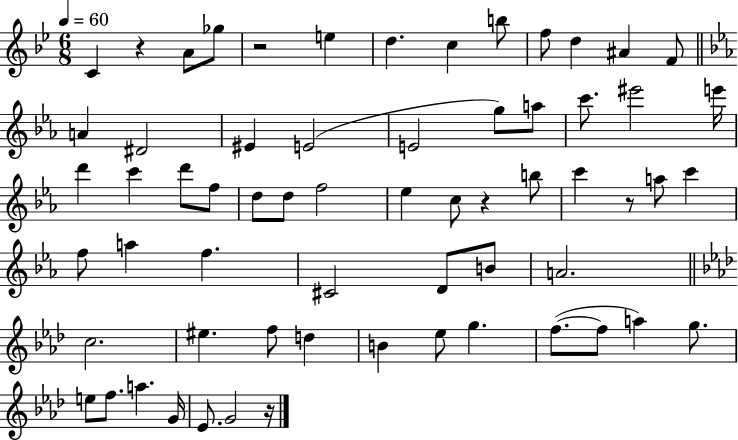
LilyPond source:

{
  \clef treble
  \numericTimeSignature
  \time 6/8
  \key bes \major
  \tempo 4 = 60
  c'4 r4 a'8 ges''8 | r2 e''4 | d''4. c''4 b''8 | f''8 d''4 ais'4 f'8 | \break \bar "||" \break \key c \minor a'4 dis'2 | eis'4 e'2( | e'2 g''8) a''8 | c'''8. eis'''2 e'''16 | \break d'''4 c'''4 d'''8 f''8 | d''8 d''8 f''2 | ees''4 c''8 r4 b''8 | c'''4 r8 a''8 c'''4 | \break f''8 a''4 f''4. | cis'2 d'8 b'8 | a'2. | \bar "||" \break \key aes \major c''2. | eis''4. f''8 d''4 | b'4 ees''8 g''4. | f''8.~( f''8 a''4) g''8. | \break e''8 f''8. a''4. g'16 | ees'8. g'2 r16 | \bar "|."
}